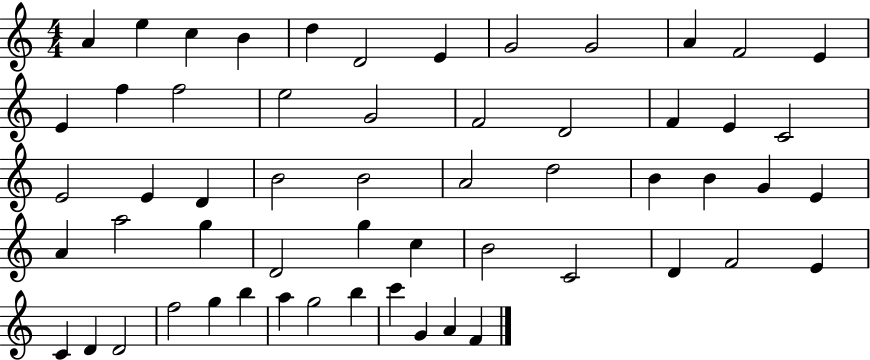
X:1
T:
M:4/4
L:1/8
K:C
A2 e2 c2 B2 | d2 D4 E2 | G4 G4 | A2 F4 E2 |
E2 f2 f4 | e4 G4 | F4 D4 | F2 E2 C4 |
E4 E2 D2 | B4 B4 | A4 d4 | B2 B2 G2 E2 |
A2 a4 g2 | D4 g2 c2 | B4 C4 | D2 F4 E2 |
C2 D2 D4 | f4 g2 b2 | a2 g4 b2 | c'2 G2 A2 F2 |]